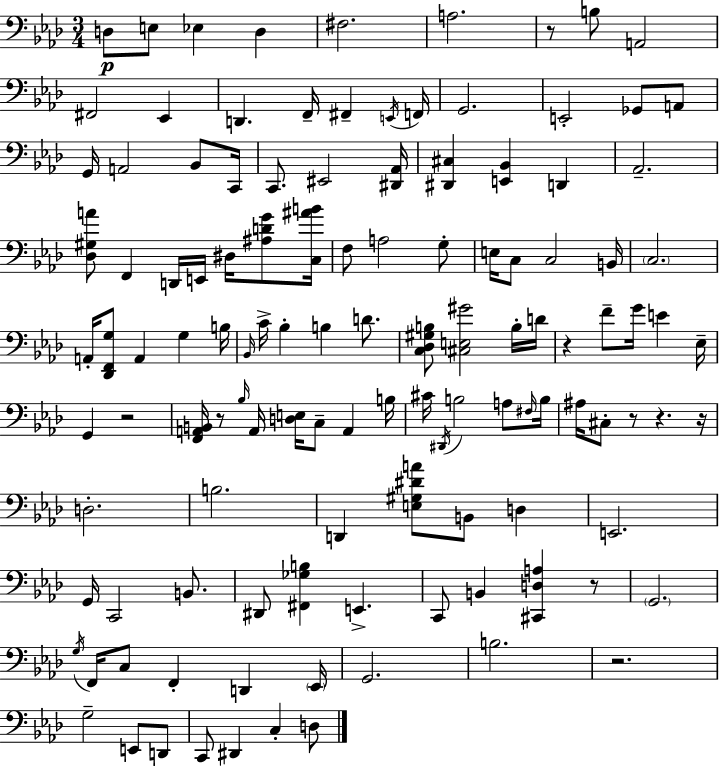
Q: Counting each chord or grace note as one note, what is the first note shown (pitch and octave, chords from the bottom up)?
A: D3